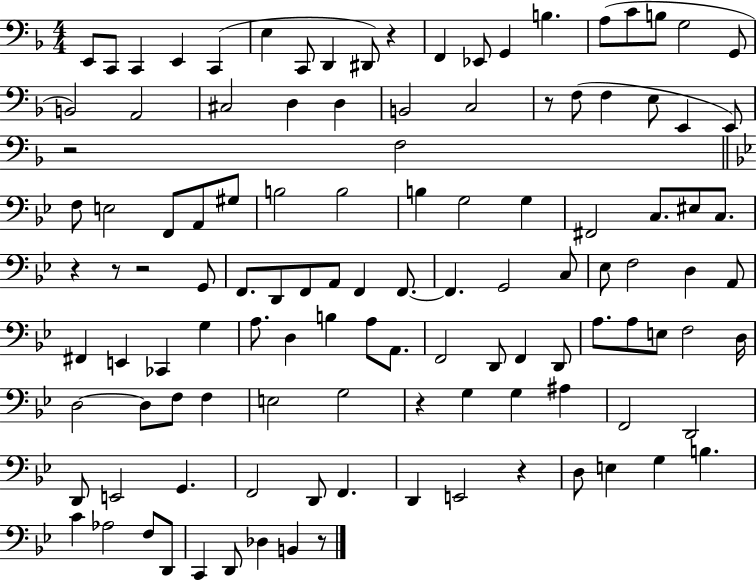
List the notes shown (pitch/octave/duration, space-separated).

E2/e C2/e C2/q E2/q C2/q E3/q C2/e D2/q D#2/e R/q F2/q Eb2/e G2/q B3/q. A3/e C4/e B3/e G3/h G2/e B2/h A2/h C#3/h D3/q D3/q B2/h C3/h R/e F3/e F3/q E3/e E2/q E2/e R/h F3/h F3/e E3/h F2/e A2/e G#3/e B3/h B3/h B3/q G3/h G3/q F#2/h C3/e. E#3/e C3/e. R/q R/e R/h G2/e F2/e. D2/e F2/e A2/e F2/q F2/e. F2/q. G2/h C3/e Eb3/e F3/h D3/q A2/e F#2/q E2/q Cb2/q G3/q A3/e. D3/q B3/q A3/e A2/e. F2/h D2/e F2/q D2/e A3/e. A3/e E3/e F3/h D3/s D3/h D3/e F3/e F3/q E3/h G3/h R/q G3/q G3/q A#3/q F2/h D2/h D2/e E2/h G2/q. F2/h D2/e F2/q. D2/q E2/h R/q D3/e E3/q G3/q B3/q. C4/q Ab3/h F3/e D2/e C2/q D2/e Db3/q B2/q R/e